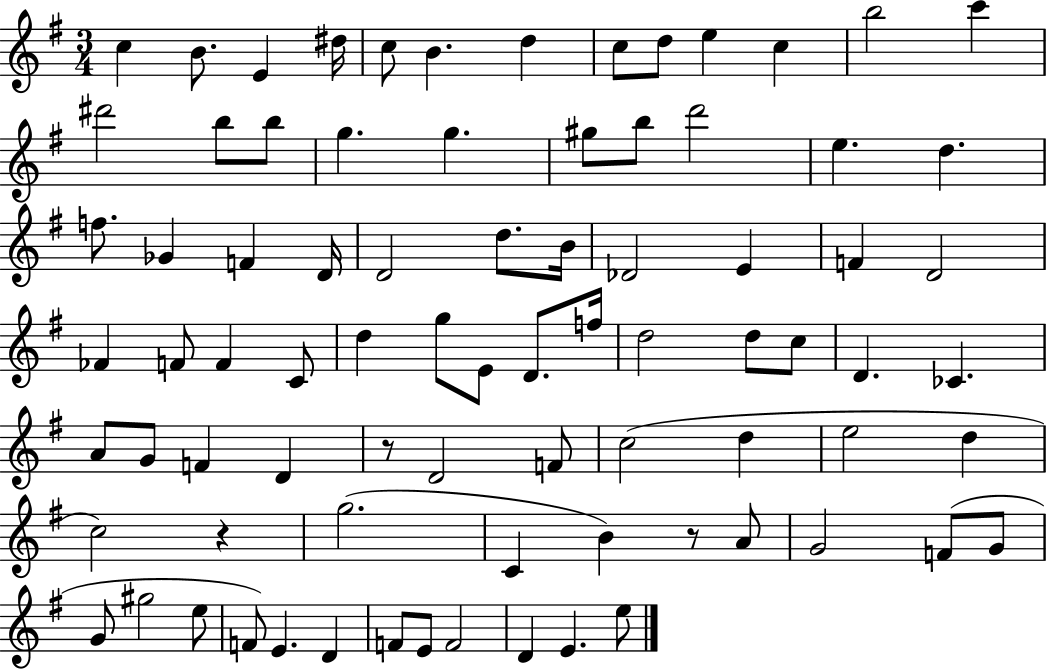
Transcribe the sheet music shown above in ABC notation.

X:1
T:
M:3/4
L:1/8
K:G
c2 B3/2 E2 ^d/2 | c B3 d2 | c d e2 c2 | b4 c'2 |
^d'4 b b | g3 g3 | ^g b d'4 | e3 d3 |
=f3/2 _G2 =F2 D/2 | D4 d3/2 B/2 | _D4 E2 | =F2 D4 |
_F2 =F =F2 C | d2 g E D3/2 =f/2 | d4 d c | D3 _C3 |
A G =F2 D2 | z D4 =F | (c4 d2 | e4 d2 |
c4) z2 | (g6 | C2 B2) z A | G4 (=F G |
G ^g4 e | =F) E3 D2 | =F E =F4 | D2 E3 e |]